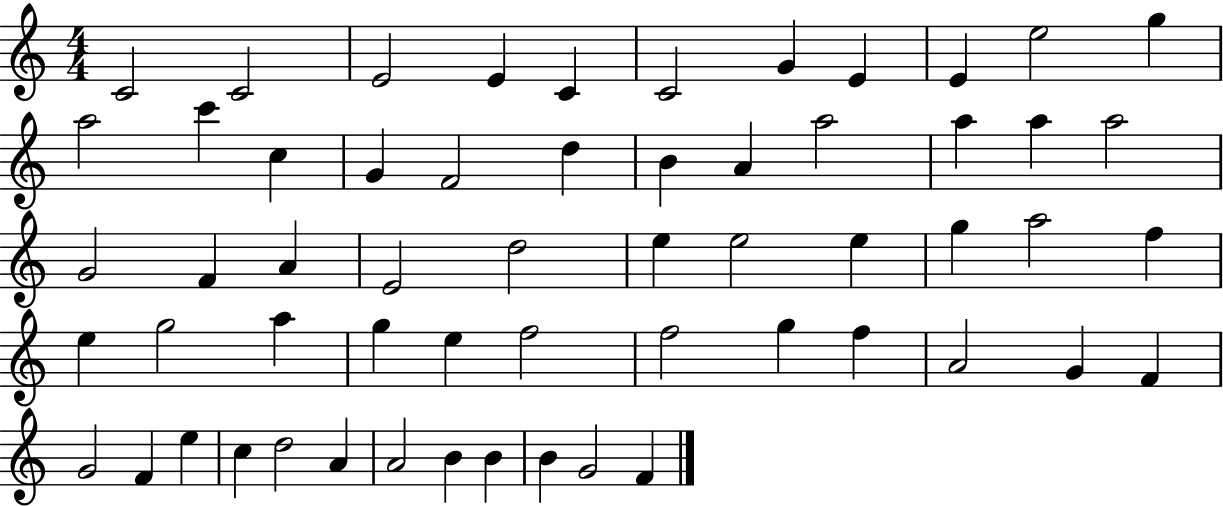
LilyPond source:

{
  \clef treble
  \numericTimeSignature
  \time 4/4
  \key c \major
  c'2 c'2 | e'2 e'4 c'4 | c'2 g'4 e'4 | e'4 e''2 g''4 | \break a''2 c'''4 c''4 | g'4 f'2 d''4 | b'4 a'4 a''2 | a''4 a''4 a''2 | \break g'2 f'4 a'4 | e'2 d''2 | e''4 e''2 e''4 | g''4 a''2 f''4 | \break e''4 g''2 a''4 | g''4 e''4 f''2 | f''2 g''4 f''4 | a'2 g'4 f'4 | \break g'2 f'4 e''4 | c''4 d''2 a'4 | a'2 b'4 b'4 | b'4 g'2 f'4 | \break \bar "|."
}